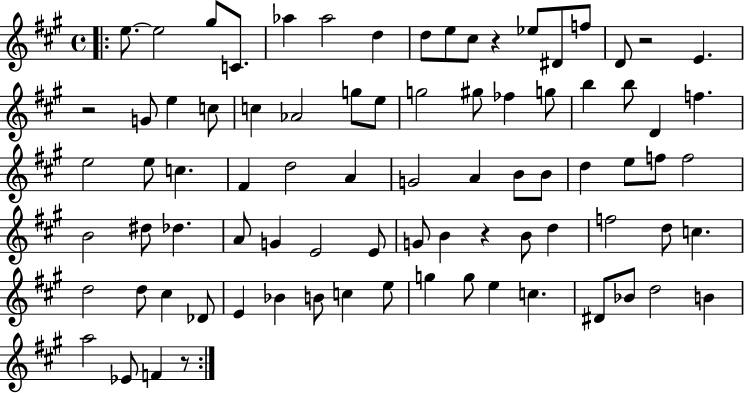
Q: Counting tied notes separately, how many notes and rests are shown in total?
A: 83